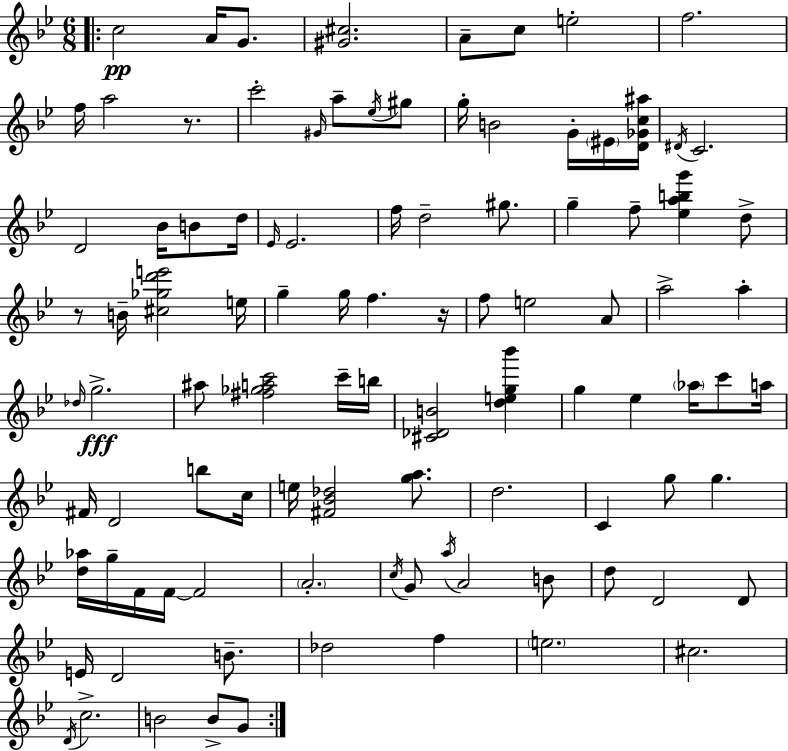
C5/h A4/s G4/e. [G#4,C#5]/h. A4/e C5/e E5/h F5/h. F5/s A5/h R/e. C6/h {G#4/s} A5/e {Eb5/s} G#5/e G5/s B4/h G4/s E#4/s [D4,Gb4,C5,A#5]/s {D#4/s} C4/h. D4/h Bb4/s B4/e D5/s {Eb4/s} Eb4/h. F5/s D5/h G#5/e. G5/q F5/e [Eb5,A5,B5,G6]/q D5/e R/e B4/s [C#5,Gb5,D6,E6]/h E5/s G5/q G5/s F5/q. R/s F5/e E5/h A4/e A5/h A5/q {Db5/s} G5/h. A#5/e [F#5,Gb5,A5,C6]/h C6/s B5/s [C#4,Db4,B4]/h [D5,E5,G5,Bb6]/q G5/q Eb5/q Ab5/s C6/e A5/s F#4/s D4/h B5/e C5/s E5/s [F#4,Bb4,Db5]/h [G5,A5]/e. D5/h. C4/q G5/e G5/q. [D5,Ab5]/s G5/s F4/s F4/s F4/h A4/h. {C5/s} G4/e {A5/s} A4/h B4/e D5/e D4/h D4/e E4/s D4/h B4/e. Db5/h F5/q E5/h. C#5/h. {D4/s} C5/h. B4/h B4/e G4/e